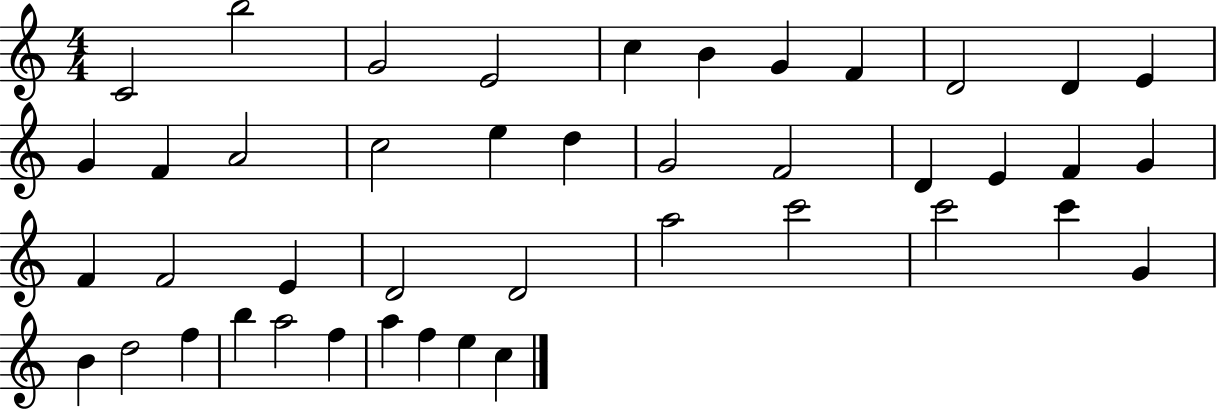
{
  \clef treble
  \numericTimeSignature
  \time 4/4
  \key c \major
  c'2 b''2 | g'2 e'2 | c''4 b'4 g'4 f'4 | d'2 d'4 e'4 | \break g'4 f'4 a'2 | c''2 e''4 d''4 | g'2 f'2 | d'4 e'4 f'4 g'4 | \break f'4 f'2 e'4 | d'2 d'2 | a''2 c'''2 | c'''2 c'''4 g'4 | \break b'4 d''2 f''4 | b''4 a''2 f''4 | a''4 f''4 e''4 c''4 | \bar "|."
}